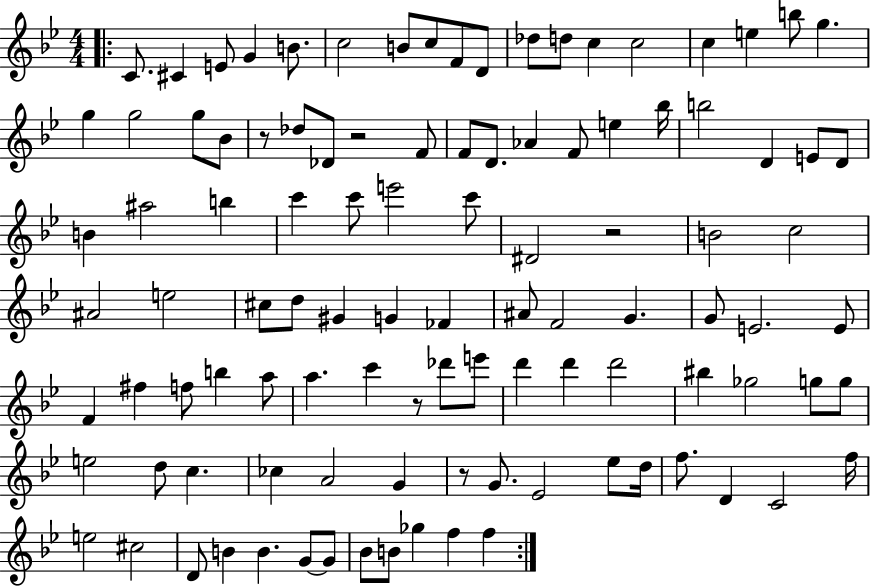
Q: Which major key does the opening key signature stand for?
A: Bb major